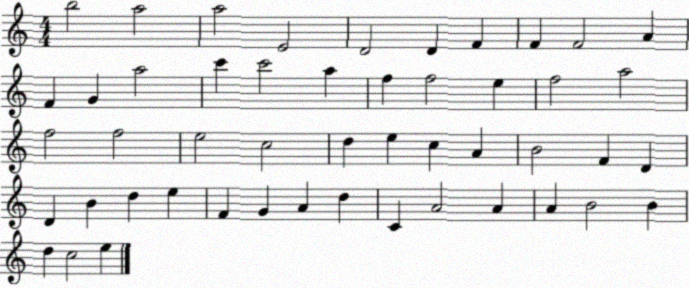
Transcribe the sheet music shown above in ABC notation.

X:1
T:
M:4/4
L:1/8
K:C
b4 a4 | a4 E4 | D4 D2 F2 | F2 F4 A2 |
F2 G2 a4 | c'2 c'4 a2 | f2 f4 e2 | f4 a4 |
f4 f4 | e4 c4 | d2 e2 c2 A2 | B4 F2 D2 |
D2 B2 d2 e2 | F2 G2 A2 d2 | C2 A4 A2 | A2 B4 B2 |
d2 c4 e2 |]